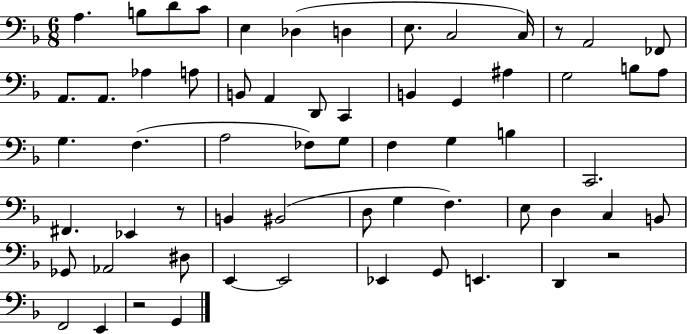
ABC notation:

X:1
T:
M:6/8
L:1/8
K:F clef=bass
A,3 =B, D C | E,2 (_D,2 =D,2 | E,3/2 C,4 C,/2) | z A,,4 _F,, |
A,,3/2 A,,3/2 _A,2 =A, | =B,, A,,2 D,, C,,2 | =B,,2 G,,2 ^A,2 | G,4 =B, A, |
G,3 (F,3 | A,4 _F,) G, | F,2 G,2 =B,2 | C,,6 |
^F,,3 _E,,2 z | =B,,2 (^B,,4 | D, G,2 F,3) | E, D,2 C,2 =B,, |
_G,, _A,,4 ^D, | E,,2- E,,4 | _E,,2 G,, =E,,3 | D,,2 z4 |
F,,4 E,,2 | z4 G,,2 |]